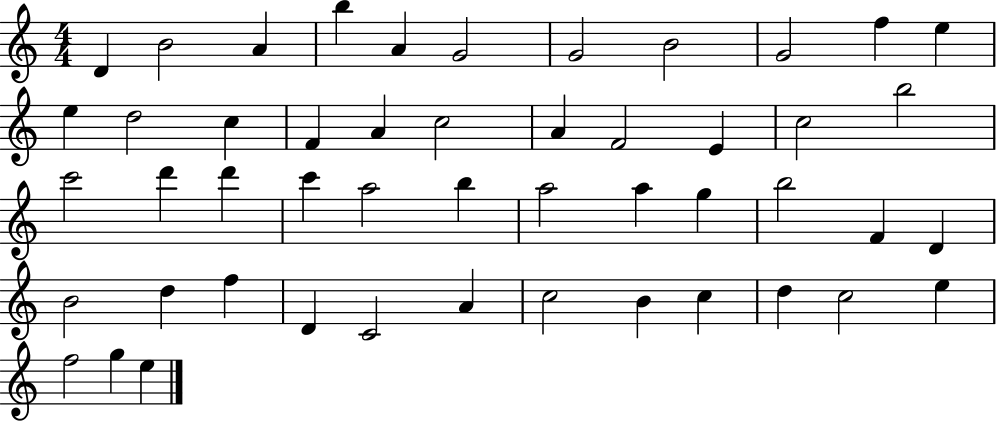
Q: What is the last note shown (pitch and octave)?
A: E5